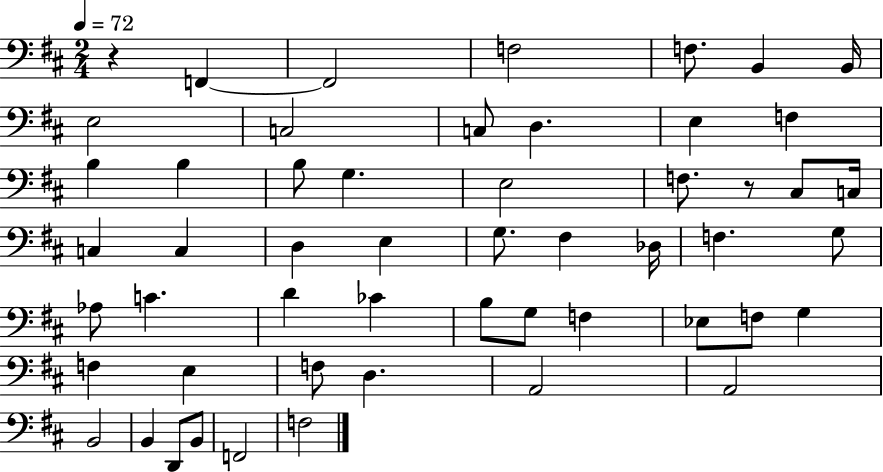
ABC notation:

X:1
T:
M:2/4
L:1/8
Q:1/4=72
K:D clef=bass
z2 =F,,2- | =F,,4 | =F,4 | =F,3/2 B,,2 B,,/2 |
E,4 | =C,4 | =C, D,3 | E,2 =F,2 |
B,2 B,2 | B, G,3 | E,4 | =F,3/2 z C, =C,/2 |
=C,2 =C,2 | D,2 E,2 | G,3/2 F,2 _D,/2 | =F,3 G, |
_A, =C3 | D2 _C2 | B, G, =F,2 | _E, =F, G,2 |
=F,2 E,2 | =F, D,3 | A,,4 | A,,4 |
B,,4 | B,,2 D,, B,, | =F,,4 | =F,4 |]